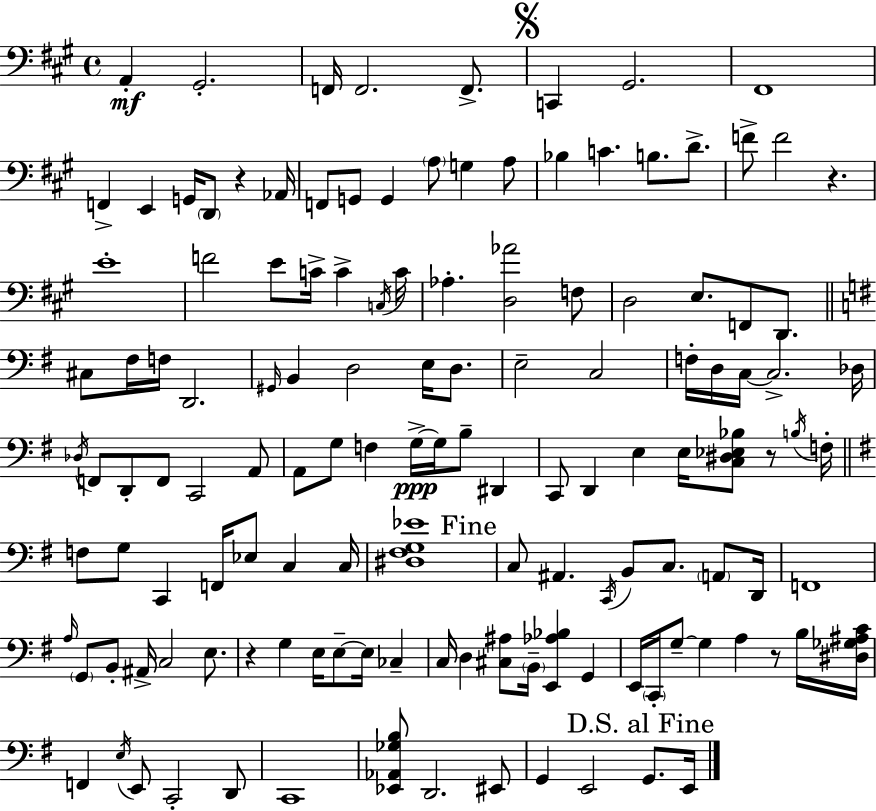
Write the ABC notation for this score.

X:1
T:
M:C
L:1/8
K:A clef=bass
!mf!.A,,2 .G,,6 | =F,,/2 =F,,6 !accent!=F,,3/2 !segno!| =C,,2 G,,6 | F,,8 |
!accent!=F,,2 E,,2 =G,,/2 D,, z2 _A,,/2 | =F,, =G,, =G,,2 A, =G,2 A, | _B,2 =C3 =B,3/2 !accent!D3/2 | !accent!=F =F4 z3 |
.E8 | =F4 E !accent!=C/2 !accent!=C2 {/=C,/2} =C/2 | ._A,3 [D,_A]4 =F, | D,4 E,3/2 =F,, D,,3/2 ||
K:Em clef=bass
^C, F,/2 =F,/2 D,,6 | {^G,,/2} B,,2 D,4 E,/2 D,3/2 | !tenuto!E,4 C,4 | .=F,/2 D,/2 C,/2- !accent!C,6 _D,/2 |
{/_D,/2} =F,, .=D,, =F,, C,,4 A,, | A,, G, =F,2 !ppp!!accent!G,/2- G,/2 !tenuto!B, ^D,,2 | C,, D,,2 E,2 E,/2 [C,^D,_E,_B,] z {/=B,/2} .=F,/2 ||
K:Em clef=bass
=F, G, C,,2 =F,,/2 _E, C,2 C,/2 | [^D,F,G,_E]8 "^Fine"| C, ^A,,3 {/C,,/2} B,, C,3/2 =A,, D,,/2 | =F,,8 |
{A,/2} G,, .B,, !accent!^A,,/2 C,4 E,3/2 | z2 G,2 E,/2 !tenuto!E,- E,/2 !tenuto!_C,2 | C,/2 D,2 [^C,^A,] !tenuto!B,,/2 [E,,_A,_B,]2 G,,2 | E,,/2 .C,,/2 !tenuto!G,- G,2 A,2 z B,/2 [^D,_G,^A,C]/2 |
=F,,2 {/E,/2} E,, .C,,4 D,, | C,,8 | [_E,,_A,,_G,B,] D,,6 ^E,, | G,,2 E,,4 G,,3/2 E,,/2 "^D.S. al Fine"|]